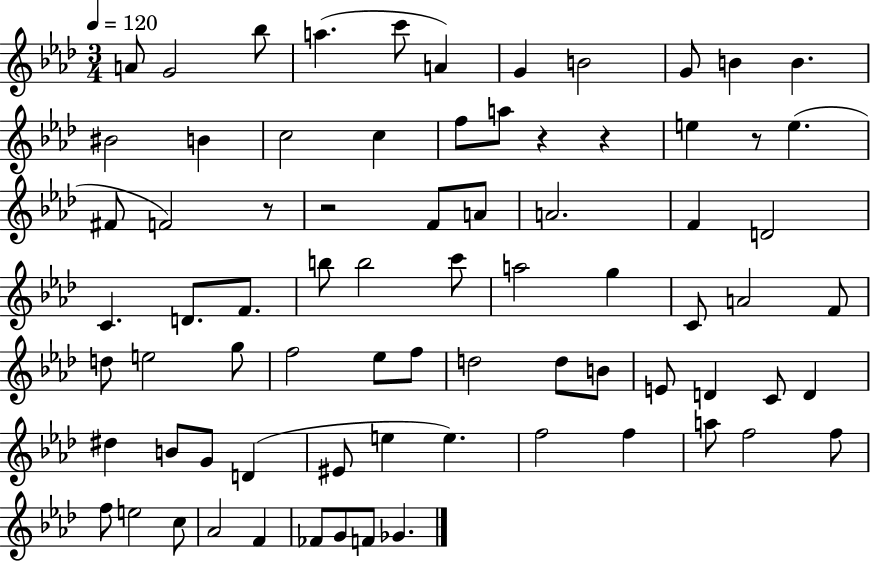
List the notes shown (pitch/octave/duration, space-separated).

A4/e G4/h Bb5/e A5/q. C6/e A4/q G4/q B4/h G4/e B4/q B4/q. B#4/h B4/q C5/h C5/q F5/e A5/e R/q R/q E5/q R/e E5/q. F#4/e F4/h R/e R/h F4/e A4/e A4/h. F4/q D4/h C4/q. D4/e. F4/e. B5/e B5/h C6/e A5/h G5/q C4/e A4/h F4/e D5/e E5/h G5/e F5/h Eb5/e F5/e D5/h D5/e B4/e E4/e D4/q C4/e D4/q D#5/q B4/e G4/e D4/q E#4/e E5/q E5/q. F5/h F5/q A5/e F5/h F5/e F5/e E5/h C5/e Ab4/h F4/q Fb4/e G4/e F4/e Gb4/q.